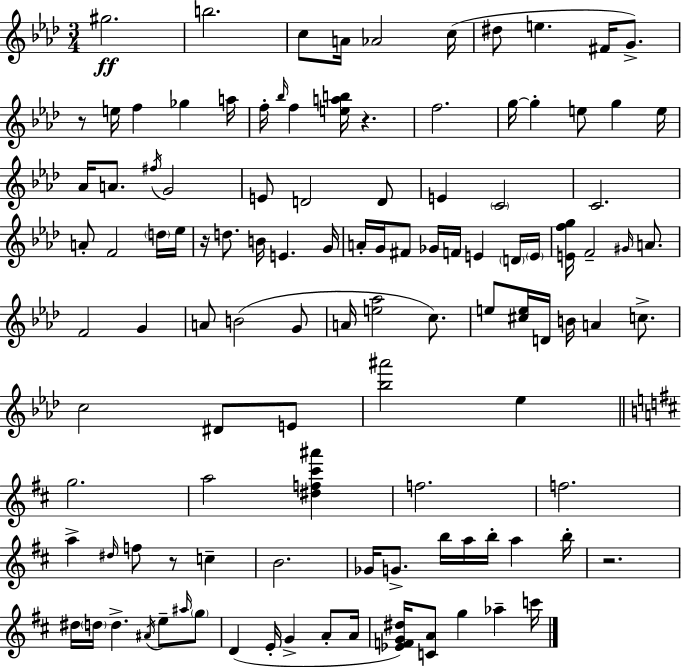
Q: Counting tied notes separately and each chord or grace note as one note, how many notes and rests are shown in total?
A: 112